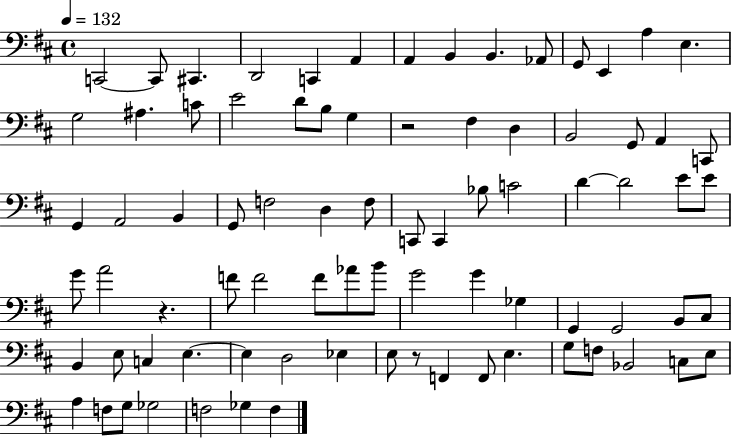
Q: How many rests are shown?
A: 3